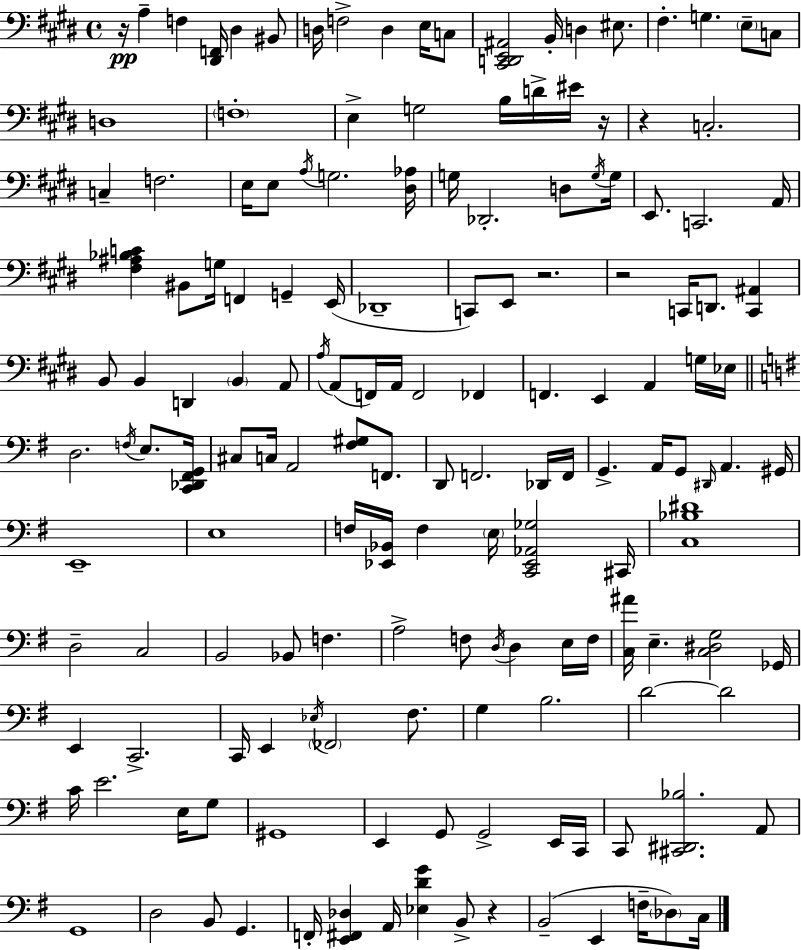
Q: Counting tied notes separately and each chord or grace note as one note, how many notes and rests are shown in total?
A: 156